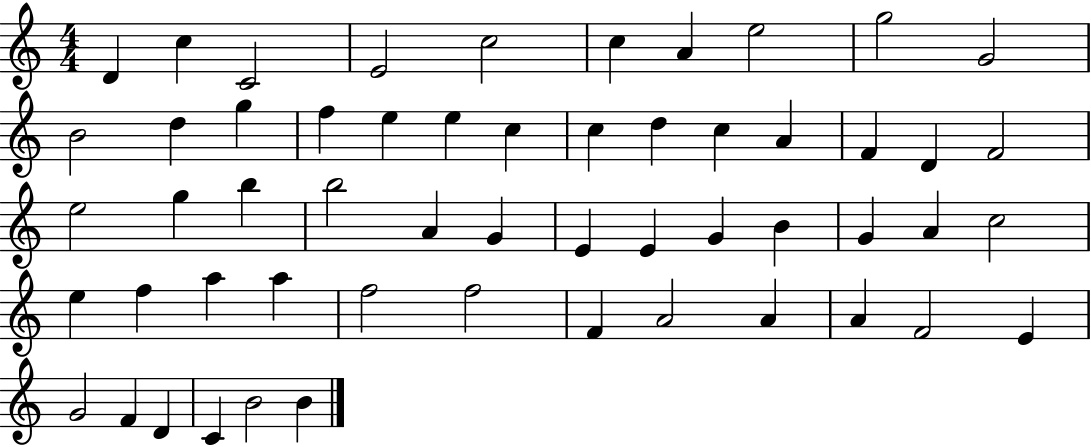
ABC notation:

X:1
T:
M:4/4
L:1/8
K:C
D2 c2 C4 | E4 c4 | c2 A2 e4 | g4 G4 |
B4 d2 g2 | f2 e2 e2 c2 | c2 d2 c2 A2 | F2 D2 F4 |
e4 g2 b2 | b4 A2 G2 | E2 E2 G2 B2 | G2 A2 c4 |
e2 f2 a2 a2 | f4 f4 | F2 A4 A2 | A2 F4 E2 |
G4 F2 D2 | C2 B4 B2 |]